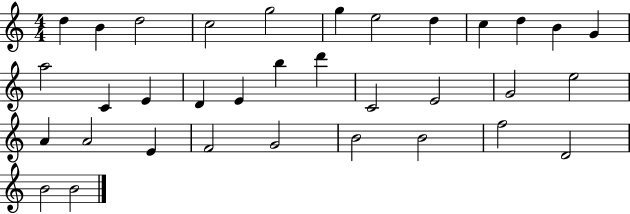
X:1
T:
M:4/4
L:1/8
K:C
d2 B2 d4 | c4 g4 | g2 e4 d2 | c2 d2 B2 G2 |
a4 C2 E2 | D2 E2 b2 d'2 | C4 E4 | G4 e4 |
A2 A4 E2 | F4 G4 | B4 B4 | f4 D4 |
B4 B4 |]